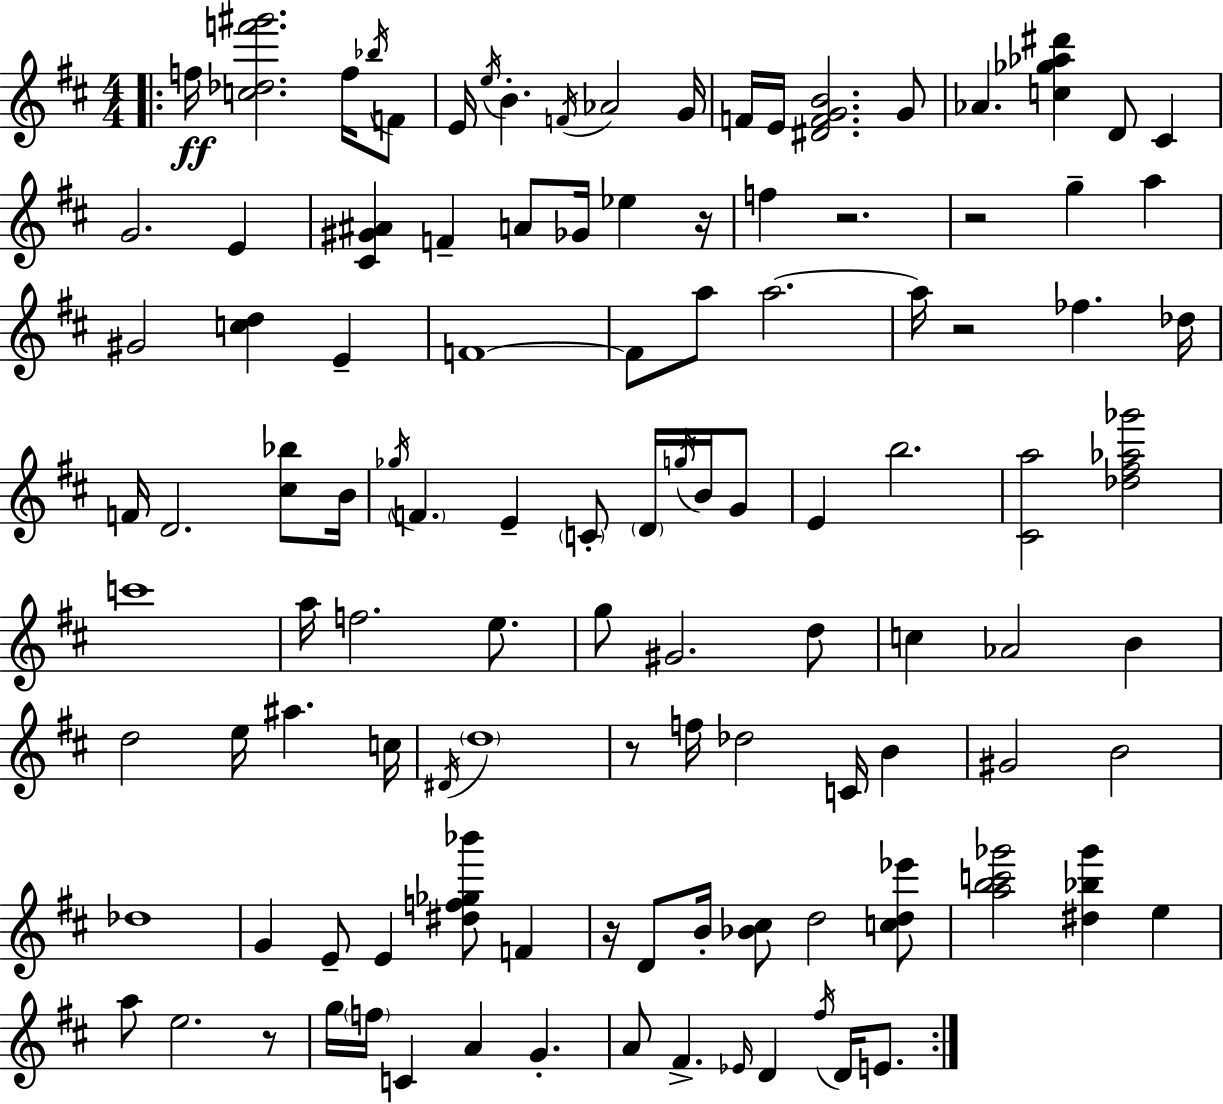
X:1
T:
M:4/4
L:1/8
K:D
|: !ff!=f/2 [=c_d=f'^g']6 =f/2 {/_b/2} =F | E/2 {/e/2} .B3 {/=F/2} _A4 G/2 | =F/2 E/2 [^D=FGB]6 G | _A3 [=c_g_a^d']2 =D ^C2 |
G6 E2 | [C^G^A]2 !tenuto!=F2 =A _G/2 _e2 z/2 | =f2 z6 | z4 !tenuto!g2 a2 |
^G4 [=cd]2 !tenuto!E2 | =F8- | =F a a6- | a/2 z4 _f3 _d/2 |
=F/2 D6 [c_b] =B/2 | {/_g/2} =F3 !tenuto!E2 .=C D/2 {/=g/2} B/2 =G | E2 b6 | [Ca]4 [_df_a_g']4 |
=c'8 | a/2 =f6 e3/2 | g ^G6 d | =c2 _A4 B2 |
d4 e/2 ^a3 =c/2 | {/^D/2} =d8 | z =f/2 _d4 =C/2 B2 | ^G4 B4 |
_d8 | G2 !tenuto!E E2 [^d=f_g_b'] =F2 | z/2 D .B/2 [_Bc] d4 [=cd_e'] | [ab=c'_g']4 [^d_b_g']2 e2 |
a e6 z | g/2 =f/2 =C2 A2 .G3 | A !accent!F3 {_E/2} D2 {/f/2} D/2 =E3/2 :|